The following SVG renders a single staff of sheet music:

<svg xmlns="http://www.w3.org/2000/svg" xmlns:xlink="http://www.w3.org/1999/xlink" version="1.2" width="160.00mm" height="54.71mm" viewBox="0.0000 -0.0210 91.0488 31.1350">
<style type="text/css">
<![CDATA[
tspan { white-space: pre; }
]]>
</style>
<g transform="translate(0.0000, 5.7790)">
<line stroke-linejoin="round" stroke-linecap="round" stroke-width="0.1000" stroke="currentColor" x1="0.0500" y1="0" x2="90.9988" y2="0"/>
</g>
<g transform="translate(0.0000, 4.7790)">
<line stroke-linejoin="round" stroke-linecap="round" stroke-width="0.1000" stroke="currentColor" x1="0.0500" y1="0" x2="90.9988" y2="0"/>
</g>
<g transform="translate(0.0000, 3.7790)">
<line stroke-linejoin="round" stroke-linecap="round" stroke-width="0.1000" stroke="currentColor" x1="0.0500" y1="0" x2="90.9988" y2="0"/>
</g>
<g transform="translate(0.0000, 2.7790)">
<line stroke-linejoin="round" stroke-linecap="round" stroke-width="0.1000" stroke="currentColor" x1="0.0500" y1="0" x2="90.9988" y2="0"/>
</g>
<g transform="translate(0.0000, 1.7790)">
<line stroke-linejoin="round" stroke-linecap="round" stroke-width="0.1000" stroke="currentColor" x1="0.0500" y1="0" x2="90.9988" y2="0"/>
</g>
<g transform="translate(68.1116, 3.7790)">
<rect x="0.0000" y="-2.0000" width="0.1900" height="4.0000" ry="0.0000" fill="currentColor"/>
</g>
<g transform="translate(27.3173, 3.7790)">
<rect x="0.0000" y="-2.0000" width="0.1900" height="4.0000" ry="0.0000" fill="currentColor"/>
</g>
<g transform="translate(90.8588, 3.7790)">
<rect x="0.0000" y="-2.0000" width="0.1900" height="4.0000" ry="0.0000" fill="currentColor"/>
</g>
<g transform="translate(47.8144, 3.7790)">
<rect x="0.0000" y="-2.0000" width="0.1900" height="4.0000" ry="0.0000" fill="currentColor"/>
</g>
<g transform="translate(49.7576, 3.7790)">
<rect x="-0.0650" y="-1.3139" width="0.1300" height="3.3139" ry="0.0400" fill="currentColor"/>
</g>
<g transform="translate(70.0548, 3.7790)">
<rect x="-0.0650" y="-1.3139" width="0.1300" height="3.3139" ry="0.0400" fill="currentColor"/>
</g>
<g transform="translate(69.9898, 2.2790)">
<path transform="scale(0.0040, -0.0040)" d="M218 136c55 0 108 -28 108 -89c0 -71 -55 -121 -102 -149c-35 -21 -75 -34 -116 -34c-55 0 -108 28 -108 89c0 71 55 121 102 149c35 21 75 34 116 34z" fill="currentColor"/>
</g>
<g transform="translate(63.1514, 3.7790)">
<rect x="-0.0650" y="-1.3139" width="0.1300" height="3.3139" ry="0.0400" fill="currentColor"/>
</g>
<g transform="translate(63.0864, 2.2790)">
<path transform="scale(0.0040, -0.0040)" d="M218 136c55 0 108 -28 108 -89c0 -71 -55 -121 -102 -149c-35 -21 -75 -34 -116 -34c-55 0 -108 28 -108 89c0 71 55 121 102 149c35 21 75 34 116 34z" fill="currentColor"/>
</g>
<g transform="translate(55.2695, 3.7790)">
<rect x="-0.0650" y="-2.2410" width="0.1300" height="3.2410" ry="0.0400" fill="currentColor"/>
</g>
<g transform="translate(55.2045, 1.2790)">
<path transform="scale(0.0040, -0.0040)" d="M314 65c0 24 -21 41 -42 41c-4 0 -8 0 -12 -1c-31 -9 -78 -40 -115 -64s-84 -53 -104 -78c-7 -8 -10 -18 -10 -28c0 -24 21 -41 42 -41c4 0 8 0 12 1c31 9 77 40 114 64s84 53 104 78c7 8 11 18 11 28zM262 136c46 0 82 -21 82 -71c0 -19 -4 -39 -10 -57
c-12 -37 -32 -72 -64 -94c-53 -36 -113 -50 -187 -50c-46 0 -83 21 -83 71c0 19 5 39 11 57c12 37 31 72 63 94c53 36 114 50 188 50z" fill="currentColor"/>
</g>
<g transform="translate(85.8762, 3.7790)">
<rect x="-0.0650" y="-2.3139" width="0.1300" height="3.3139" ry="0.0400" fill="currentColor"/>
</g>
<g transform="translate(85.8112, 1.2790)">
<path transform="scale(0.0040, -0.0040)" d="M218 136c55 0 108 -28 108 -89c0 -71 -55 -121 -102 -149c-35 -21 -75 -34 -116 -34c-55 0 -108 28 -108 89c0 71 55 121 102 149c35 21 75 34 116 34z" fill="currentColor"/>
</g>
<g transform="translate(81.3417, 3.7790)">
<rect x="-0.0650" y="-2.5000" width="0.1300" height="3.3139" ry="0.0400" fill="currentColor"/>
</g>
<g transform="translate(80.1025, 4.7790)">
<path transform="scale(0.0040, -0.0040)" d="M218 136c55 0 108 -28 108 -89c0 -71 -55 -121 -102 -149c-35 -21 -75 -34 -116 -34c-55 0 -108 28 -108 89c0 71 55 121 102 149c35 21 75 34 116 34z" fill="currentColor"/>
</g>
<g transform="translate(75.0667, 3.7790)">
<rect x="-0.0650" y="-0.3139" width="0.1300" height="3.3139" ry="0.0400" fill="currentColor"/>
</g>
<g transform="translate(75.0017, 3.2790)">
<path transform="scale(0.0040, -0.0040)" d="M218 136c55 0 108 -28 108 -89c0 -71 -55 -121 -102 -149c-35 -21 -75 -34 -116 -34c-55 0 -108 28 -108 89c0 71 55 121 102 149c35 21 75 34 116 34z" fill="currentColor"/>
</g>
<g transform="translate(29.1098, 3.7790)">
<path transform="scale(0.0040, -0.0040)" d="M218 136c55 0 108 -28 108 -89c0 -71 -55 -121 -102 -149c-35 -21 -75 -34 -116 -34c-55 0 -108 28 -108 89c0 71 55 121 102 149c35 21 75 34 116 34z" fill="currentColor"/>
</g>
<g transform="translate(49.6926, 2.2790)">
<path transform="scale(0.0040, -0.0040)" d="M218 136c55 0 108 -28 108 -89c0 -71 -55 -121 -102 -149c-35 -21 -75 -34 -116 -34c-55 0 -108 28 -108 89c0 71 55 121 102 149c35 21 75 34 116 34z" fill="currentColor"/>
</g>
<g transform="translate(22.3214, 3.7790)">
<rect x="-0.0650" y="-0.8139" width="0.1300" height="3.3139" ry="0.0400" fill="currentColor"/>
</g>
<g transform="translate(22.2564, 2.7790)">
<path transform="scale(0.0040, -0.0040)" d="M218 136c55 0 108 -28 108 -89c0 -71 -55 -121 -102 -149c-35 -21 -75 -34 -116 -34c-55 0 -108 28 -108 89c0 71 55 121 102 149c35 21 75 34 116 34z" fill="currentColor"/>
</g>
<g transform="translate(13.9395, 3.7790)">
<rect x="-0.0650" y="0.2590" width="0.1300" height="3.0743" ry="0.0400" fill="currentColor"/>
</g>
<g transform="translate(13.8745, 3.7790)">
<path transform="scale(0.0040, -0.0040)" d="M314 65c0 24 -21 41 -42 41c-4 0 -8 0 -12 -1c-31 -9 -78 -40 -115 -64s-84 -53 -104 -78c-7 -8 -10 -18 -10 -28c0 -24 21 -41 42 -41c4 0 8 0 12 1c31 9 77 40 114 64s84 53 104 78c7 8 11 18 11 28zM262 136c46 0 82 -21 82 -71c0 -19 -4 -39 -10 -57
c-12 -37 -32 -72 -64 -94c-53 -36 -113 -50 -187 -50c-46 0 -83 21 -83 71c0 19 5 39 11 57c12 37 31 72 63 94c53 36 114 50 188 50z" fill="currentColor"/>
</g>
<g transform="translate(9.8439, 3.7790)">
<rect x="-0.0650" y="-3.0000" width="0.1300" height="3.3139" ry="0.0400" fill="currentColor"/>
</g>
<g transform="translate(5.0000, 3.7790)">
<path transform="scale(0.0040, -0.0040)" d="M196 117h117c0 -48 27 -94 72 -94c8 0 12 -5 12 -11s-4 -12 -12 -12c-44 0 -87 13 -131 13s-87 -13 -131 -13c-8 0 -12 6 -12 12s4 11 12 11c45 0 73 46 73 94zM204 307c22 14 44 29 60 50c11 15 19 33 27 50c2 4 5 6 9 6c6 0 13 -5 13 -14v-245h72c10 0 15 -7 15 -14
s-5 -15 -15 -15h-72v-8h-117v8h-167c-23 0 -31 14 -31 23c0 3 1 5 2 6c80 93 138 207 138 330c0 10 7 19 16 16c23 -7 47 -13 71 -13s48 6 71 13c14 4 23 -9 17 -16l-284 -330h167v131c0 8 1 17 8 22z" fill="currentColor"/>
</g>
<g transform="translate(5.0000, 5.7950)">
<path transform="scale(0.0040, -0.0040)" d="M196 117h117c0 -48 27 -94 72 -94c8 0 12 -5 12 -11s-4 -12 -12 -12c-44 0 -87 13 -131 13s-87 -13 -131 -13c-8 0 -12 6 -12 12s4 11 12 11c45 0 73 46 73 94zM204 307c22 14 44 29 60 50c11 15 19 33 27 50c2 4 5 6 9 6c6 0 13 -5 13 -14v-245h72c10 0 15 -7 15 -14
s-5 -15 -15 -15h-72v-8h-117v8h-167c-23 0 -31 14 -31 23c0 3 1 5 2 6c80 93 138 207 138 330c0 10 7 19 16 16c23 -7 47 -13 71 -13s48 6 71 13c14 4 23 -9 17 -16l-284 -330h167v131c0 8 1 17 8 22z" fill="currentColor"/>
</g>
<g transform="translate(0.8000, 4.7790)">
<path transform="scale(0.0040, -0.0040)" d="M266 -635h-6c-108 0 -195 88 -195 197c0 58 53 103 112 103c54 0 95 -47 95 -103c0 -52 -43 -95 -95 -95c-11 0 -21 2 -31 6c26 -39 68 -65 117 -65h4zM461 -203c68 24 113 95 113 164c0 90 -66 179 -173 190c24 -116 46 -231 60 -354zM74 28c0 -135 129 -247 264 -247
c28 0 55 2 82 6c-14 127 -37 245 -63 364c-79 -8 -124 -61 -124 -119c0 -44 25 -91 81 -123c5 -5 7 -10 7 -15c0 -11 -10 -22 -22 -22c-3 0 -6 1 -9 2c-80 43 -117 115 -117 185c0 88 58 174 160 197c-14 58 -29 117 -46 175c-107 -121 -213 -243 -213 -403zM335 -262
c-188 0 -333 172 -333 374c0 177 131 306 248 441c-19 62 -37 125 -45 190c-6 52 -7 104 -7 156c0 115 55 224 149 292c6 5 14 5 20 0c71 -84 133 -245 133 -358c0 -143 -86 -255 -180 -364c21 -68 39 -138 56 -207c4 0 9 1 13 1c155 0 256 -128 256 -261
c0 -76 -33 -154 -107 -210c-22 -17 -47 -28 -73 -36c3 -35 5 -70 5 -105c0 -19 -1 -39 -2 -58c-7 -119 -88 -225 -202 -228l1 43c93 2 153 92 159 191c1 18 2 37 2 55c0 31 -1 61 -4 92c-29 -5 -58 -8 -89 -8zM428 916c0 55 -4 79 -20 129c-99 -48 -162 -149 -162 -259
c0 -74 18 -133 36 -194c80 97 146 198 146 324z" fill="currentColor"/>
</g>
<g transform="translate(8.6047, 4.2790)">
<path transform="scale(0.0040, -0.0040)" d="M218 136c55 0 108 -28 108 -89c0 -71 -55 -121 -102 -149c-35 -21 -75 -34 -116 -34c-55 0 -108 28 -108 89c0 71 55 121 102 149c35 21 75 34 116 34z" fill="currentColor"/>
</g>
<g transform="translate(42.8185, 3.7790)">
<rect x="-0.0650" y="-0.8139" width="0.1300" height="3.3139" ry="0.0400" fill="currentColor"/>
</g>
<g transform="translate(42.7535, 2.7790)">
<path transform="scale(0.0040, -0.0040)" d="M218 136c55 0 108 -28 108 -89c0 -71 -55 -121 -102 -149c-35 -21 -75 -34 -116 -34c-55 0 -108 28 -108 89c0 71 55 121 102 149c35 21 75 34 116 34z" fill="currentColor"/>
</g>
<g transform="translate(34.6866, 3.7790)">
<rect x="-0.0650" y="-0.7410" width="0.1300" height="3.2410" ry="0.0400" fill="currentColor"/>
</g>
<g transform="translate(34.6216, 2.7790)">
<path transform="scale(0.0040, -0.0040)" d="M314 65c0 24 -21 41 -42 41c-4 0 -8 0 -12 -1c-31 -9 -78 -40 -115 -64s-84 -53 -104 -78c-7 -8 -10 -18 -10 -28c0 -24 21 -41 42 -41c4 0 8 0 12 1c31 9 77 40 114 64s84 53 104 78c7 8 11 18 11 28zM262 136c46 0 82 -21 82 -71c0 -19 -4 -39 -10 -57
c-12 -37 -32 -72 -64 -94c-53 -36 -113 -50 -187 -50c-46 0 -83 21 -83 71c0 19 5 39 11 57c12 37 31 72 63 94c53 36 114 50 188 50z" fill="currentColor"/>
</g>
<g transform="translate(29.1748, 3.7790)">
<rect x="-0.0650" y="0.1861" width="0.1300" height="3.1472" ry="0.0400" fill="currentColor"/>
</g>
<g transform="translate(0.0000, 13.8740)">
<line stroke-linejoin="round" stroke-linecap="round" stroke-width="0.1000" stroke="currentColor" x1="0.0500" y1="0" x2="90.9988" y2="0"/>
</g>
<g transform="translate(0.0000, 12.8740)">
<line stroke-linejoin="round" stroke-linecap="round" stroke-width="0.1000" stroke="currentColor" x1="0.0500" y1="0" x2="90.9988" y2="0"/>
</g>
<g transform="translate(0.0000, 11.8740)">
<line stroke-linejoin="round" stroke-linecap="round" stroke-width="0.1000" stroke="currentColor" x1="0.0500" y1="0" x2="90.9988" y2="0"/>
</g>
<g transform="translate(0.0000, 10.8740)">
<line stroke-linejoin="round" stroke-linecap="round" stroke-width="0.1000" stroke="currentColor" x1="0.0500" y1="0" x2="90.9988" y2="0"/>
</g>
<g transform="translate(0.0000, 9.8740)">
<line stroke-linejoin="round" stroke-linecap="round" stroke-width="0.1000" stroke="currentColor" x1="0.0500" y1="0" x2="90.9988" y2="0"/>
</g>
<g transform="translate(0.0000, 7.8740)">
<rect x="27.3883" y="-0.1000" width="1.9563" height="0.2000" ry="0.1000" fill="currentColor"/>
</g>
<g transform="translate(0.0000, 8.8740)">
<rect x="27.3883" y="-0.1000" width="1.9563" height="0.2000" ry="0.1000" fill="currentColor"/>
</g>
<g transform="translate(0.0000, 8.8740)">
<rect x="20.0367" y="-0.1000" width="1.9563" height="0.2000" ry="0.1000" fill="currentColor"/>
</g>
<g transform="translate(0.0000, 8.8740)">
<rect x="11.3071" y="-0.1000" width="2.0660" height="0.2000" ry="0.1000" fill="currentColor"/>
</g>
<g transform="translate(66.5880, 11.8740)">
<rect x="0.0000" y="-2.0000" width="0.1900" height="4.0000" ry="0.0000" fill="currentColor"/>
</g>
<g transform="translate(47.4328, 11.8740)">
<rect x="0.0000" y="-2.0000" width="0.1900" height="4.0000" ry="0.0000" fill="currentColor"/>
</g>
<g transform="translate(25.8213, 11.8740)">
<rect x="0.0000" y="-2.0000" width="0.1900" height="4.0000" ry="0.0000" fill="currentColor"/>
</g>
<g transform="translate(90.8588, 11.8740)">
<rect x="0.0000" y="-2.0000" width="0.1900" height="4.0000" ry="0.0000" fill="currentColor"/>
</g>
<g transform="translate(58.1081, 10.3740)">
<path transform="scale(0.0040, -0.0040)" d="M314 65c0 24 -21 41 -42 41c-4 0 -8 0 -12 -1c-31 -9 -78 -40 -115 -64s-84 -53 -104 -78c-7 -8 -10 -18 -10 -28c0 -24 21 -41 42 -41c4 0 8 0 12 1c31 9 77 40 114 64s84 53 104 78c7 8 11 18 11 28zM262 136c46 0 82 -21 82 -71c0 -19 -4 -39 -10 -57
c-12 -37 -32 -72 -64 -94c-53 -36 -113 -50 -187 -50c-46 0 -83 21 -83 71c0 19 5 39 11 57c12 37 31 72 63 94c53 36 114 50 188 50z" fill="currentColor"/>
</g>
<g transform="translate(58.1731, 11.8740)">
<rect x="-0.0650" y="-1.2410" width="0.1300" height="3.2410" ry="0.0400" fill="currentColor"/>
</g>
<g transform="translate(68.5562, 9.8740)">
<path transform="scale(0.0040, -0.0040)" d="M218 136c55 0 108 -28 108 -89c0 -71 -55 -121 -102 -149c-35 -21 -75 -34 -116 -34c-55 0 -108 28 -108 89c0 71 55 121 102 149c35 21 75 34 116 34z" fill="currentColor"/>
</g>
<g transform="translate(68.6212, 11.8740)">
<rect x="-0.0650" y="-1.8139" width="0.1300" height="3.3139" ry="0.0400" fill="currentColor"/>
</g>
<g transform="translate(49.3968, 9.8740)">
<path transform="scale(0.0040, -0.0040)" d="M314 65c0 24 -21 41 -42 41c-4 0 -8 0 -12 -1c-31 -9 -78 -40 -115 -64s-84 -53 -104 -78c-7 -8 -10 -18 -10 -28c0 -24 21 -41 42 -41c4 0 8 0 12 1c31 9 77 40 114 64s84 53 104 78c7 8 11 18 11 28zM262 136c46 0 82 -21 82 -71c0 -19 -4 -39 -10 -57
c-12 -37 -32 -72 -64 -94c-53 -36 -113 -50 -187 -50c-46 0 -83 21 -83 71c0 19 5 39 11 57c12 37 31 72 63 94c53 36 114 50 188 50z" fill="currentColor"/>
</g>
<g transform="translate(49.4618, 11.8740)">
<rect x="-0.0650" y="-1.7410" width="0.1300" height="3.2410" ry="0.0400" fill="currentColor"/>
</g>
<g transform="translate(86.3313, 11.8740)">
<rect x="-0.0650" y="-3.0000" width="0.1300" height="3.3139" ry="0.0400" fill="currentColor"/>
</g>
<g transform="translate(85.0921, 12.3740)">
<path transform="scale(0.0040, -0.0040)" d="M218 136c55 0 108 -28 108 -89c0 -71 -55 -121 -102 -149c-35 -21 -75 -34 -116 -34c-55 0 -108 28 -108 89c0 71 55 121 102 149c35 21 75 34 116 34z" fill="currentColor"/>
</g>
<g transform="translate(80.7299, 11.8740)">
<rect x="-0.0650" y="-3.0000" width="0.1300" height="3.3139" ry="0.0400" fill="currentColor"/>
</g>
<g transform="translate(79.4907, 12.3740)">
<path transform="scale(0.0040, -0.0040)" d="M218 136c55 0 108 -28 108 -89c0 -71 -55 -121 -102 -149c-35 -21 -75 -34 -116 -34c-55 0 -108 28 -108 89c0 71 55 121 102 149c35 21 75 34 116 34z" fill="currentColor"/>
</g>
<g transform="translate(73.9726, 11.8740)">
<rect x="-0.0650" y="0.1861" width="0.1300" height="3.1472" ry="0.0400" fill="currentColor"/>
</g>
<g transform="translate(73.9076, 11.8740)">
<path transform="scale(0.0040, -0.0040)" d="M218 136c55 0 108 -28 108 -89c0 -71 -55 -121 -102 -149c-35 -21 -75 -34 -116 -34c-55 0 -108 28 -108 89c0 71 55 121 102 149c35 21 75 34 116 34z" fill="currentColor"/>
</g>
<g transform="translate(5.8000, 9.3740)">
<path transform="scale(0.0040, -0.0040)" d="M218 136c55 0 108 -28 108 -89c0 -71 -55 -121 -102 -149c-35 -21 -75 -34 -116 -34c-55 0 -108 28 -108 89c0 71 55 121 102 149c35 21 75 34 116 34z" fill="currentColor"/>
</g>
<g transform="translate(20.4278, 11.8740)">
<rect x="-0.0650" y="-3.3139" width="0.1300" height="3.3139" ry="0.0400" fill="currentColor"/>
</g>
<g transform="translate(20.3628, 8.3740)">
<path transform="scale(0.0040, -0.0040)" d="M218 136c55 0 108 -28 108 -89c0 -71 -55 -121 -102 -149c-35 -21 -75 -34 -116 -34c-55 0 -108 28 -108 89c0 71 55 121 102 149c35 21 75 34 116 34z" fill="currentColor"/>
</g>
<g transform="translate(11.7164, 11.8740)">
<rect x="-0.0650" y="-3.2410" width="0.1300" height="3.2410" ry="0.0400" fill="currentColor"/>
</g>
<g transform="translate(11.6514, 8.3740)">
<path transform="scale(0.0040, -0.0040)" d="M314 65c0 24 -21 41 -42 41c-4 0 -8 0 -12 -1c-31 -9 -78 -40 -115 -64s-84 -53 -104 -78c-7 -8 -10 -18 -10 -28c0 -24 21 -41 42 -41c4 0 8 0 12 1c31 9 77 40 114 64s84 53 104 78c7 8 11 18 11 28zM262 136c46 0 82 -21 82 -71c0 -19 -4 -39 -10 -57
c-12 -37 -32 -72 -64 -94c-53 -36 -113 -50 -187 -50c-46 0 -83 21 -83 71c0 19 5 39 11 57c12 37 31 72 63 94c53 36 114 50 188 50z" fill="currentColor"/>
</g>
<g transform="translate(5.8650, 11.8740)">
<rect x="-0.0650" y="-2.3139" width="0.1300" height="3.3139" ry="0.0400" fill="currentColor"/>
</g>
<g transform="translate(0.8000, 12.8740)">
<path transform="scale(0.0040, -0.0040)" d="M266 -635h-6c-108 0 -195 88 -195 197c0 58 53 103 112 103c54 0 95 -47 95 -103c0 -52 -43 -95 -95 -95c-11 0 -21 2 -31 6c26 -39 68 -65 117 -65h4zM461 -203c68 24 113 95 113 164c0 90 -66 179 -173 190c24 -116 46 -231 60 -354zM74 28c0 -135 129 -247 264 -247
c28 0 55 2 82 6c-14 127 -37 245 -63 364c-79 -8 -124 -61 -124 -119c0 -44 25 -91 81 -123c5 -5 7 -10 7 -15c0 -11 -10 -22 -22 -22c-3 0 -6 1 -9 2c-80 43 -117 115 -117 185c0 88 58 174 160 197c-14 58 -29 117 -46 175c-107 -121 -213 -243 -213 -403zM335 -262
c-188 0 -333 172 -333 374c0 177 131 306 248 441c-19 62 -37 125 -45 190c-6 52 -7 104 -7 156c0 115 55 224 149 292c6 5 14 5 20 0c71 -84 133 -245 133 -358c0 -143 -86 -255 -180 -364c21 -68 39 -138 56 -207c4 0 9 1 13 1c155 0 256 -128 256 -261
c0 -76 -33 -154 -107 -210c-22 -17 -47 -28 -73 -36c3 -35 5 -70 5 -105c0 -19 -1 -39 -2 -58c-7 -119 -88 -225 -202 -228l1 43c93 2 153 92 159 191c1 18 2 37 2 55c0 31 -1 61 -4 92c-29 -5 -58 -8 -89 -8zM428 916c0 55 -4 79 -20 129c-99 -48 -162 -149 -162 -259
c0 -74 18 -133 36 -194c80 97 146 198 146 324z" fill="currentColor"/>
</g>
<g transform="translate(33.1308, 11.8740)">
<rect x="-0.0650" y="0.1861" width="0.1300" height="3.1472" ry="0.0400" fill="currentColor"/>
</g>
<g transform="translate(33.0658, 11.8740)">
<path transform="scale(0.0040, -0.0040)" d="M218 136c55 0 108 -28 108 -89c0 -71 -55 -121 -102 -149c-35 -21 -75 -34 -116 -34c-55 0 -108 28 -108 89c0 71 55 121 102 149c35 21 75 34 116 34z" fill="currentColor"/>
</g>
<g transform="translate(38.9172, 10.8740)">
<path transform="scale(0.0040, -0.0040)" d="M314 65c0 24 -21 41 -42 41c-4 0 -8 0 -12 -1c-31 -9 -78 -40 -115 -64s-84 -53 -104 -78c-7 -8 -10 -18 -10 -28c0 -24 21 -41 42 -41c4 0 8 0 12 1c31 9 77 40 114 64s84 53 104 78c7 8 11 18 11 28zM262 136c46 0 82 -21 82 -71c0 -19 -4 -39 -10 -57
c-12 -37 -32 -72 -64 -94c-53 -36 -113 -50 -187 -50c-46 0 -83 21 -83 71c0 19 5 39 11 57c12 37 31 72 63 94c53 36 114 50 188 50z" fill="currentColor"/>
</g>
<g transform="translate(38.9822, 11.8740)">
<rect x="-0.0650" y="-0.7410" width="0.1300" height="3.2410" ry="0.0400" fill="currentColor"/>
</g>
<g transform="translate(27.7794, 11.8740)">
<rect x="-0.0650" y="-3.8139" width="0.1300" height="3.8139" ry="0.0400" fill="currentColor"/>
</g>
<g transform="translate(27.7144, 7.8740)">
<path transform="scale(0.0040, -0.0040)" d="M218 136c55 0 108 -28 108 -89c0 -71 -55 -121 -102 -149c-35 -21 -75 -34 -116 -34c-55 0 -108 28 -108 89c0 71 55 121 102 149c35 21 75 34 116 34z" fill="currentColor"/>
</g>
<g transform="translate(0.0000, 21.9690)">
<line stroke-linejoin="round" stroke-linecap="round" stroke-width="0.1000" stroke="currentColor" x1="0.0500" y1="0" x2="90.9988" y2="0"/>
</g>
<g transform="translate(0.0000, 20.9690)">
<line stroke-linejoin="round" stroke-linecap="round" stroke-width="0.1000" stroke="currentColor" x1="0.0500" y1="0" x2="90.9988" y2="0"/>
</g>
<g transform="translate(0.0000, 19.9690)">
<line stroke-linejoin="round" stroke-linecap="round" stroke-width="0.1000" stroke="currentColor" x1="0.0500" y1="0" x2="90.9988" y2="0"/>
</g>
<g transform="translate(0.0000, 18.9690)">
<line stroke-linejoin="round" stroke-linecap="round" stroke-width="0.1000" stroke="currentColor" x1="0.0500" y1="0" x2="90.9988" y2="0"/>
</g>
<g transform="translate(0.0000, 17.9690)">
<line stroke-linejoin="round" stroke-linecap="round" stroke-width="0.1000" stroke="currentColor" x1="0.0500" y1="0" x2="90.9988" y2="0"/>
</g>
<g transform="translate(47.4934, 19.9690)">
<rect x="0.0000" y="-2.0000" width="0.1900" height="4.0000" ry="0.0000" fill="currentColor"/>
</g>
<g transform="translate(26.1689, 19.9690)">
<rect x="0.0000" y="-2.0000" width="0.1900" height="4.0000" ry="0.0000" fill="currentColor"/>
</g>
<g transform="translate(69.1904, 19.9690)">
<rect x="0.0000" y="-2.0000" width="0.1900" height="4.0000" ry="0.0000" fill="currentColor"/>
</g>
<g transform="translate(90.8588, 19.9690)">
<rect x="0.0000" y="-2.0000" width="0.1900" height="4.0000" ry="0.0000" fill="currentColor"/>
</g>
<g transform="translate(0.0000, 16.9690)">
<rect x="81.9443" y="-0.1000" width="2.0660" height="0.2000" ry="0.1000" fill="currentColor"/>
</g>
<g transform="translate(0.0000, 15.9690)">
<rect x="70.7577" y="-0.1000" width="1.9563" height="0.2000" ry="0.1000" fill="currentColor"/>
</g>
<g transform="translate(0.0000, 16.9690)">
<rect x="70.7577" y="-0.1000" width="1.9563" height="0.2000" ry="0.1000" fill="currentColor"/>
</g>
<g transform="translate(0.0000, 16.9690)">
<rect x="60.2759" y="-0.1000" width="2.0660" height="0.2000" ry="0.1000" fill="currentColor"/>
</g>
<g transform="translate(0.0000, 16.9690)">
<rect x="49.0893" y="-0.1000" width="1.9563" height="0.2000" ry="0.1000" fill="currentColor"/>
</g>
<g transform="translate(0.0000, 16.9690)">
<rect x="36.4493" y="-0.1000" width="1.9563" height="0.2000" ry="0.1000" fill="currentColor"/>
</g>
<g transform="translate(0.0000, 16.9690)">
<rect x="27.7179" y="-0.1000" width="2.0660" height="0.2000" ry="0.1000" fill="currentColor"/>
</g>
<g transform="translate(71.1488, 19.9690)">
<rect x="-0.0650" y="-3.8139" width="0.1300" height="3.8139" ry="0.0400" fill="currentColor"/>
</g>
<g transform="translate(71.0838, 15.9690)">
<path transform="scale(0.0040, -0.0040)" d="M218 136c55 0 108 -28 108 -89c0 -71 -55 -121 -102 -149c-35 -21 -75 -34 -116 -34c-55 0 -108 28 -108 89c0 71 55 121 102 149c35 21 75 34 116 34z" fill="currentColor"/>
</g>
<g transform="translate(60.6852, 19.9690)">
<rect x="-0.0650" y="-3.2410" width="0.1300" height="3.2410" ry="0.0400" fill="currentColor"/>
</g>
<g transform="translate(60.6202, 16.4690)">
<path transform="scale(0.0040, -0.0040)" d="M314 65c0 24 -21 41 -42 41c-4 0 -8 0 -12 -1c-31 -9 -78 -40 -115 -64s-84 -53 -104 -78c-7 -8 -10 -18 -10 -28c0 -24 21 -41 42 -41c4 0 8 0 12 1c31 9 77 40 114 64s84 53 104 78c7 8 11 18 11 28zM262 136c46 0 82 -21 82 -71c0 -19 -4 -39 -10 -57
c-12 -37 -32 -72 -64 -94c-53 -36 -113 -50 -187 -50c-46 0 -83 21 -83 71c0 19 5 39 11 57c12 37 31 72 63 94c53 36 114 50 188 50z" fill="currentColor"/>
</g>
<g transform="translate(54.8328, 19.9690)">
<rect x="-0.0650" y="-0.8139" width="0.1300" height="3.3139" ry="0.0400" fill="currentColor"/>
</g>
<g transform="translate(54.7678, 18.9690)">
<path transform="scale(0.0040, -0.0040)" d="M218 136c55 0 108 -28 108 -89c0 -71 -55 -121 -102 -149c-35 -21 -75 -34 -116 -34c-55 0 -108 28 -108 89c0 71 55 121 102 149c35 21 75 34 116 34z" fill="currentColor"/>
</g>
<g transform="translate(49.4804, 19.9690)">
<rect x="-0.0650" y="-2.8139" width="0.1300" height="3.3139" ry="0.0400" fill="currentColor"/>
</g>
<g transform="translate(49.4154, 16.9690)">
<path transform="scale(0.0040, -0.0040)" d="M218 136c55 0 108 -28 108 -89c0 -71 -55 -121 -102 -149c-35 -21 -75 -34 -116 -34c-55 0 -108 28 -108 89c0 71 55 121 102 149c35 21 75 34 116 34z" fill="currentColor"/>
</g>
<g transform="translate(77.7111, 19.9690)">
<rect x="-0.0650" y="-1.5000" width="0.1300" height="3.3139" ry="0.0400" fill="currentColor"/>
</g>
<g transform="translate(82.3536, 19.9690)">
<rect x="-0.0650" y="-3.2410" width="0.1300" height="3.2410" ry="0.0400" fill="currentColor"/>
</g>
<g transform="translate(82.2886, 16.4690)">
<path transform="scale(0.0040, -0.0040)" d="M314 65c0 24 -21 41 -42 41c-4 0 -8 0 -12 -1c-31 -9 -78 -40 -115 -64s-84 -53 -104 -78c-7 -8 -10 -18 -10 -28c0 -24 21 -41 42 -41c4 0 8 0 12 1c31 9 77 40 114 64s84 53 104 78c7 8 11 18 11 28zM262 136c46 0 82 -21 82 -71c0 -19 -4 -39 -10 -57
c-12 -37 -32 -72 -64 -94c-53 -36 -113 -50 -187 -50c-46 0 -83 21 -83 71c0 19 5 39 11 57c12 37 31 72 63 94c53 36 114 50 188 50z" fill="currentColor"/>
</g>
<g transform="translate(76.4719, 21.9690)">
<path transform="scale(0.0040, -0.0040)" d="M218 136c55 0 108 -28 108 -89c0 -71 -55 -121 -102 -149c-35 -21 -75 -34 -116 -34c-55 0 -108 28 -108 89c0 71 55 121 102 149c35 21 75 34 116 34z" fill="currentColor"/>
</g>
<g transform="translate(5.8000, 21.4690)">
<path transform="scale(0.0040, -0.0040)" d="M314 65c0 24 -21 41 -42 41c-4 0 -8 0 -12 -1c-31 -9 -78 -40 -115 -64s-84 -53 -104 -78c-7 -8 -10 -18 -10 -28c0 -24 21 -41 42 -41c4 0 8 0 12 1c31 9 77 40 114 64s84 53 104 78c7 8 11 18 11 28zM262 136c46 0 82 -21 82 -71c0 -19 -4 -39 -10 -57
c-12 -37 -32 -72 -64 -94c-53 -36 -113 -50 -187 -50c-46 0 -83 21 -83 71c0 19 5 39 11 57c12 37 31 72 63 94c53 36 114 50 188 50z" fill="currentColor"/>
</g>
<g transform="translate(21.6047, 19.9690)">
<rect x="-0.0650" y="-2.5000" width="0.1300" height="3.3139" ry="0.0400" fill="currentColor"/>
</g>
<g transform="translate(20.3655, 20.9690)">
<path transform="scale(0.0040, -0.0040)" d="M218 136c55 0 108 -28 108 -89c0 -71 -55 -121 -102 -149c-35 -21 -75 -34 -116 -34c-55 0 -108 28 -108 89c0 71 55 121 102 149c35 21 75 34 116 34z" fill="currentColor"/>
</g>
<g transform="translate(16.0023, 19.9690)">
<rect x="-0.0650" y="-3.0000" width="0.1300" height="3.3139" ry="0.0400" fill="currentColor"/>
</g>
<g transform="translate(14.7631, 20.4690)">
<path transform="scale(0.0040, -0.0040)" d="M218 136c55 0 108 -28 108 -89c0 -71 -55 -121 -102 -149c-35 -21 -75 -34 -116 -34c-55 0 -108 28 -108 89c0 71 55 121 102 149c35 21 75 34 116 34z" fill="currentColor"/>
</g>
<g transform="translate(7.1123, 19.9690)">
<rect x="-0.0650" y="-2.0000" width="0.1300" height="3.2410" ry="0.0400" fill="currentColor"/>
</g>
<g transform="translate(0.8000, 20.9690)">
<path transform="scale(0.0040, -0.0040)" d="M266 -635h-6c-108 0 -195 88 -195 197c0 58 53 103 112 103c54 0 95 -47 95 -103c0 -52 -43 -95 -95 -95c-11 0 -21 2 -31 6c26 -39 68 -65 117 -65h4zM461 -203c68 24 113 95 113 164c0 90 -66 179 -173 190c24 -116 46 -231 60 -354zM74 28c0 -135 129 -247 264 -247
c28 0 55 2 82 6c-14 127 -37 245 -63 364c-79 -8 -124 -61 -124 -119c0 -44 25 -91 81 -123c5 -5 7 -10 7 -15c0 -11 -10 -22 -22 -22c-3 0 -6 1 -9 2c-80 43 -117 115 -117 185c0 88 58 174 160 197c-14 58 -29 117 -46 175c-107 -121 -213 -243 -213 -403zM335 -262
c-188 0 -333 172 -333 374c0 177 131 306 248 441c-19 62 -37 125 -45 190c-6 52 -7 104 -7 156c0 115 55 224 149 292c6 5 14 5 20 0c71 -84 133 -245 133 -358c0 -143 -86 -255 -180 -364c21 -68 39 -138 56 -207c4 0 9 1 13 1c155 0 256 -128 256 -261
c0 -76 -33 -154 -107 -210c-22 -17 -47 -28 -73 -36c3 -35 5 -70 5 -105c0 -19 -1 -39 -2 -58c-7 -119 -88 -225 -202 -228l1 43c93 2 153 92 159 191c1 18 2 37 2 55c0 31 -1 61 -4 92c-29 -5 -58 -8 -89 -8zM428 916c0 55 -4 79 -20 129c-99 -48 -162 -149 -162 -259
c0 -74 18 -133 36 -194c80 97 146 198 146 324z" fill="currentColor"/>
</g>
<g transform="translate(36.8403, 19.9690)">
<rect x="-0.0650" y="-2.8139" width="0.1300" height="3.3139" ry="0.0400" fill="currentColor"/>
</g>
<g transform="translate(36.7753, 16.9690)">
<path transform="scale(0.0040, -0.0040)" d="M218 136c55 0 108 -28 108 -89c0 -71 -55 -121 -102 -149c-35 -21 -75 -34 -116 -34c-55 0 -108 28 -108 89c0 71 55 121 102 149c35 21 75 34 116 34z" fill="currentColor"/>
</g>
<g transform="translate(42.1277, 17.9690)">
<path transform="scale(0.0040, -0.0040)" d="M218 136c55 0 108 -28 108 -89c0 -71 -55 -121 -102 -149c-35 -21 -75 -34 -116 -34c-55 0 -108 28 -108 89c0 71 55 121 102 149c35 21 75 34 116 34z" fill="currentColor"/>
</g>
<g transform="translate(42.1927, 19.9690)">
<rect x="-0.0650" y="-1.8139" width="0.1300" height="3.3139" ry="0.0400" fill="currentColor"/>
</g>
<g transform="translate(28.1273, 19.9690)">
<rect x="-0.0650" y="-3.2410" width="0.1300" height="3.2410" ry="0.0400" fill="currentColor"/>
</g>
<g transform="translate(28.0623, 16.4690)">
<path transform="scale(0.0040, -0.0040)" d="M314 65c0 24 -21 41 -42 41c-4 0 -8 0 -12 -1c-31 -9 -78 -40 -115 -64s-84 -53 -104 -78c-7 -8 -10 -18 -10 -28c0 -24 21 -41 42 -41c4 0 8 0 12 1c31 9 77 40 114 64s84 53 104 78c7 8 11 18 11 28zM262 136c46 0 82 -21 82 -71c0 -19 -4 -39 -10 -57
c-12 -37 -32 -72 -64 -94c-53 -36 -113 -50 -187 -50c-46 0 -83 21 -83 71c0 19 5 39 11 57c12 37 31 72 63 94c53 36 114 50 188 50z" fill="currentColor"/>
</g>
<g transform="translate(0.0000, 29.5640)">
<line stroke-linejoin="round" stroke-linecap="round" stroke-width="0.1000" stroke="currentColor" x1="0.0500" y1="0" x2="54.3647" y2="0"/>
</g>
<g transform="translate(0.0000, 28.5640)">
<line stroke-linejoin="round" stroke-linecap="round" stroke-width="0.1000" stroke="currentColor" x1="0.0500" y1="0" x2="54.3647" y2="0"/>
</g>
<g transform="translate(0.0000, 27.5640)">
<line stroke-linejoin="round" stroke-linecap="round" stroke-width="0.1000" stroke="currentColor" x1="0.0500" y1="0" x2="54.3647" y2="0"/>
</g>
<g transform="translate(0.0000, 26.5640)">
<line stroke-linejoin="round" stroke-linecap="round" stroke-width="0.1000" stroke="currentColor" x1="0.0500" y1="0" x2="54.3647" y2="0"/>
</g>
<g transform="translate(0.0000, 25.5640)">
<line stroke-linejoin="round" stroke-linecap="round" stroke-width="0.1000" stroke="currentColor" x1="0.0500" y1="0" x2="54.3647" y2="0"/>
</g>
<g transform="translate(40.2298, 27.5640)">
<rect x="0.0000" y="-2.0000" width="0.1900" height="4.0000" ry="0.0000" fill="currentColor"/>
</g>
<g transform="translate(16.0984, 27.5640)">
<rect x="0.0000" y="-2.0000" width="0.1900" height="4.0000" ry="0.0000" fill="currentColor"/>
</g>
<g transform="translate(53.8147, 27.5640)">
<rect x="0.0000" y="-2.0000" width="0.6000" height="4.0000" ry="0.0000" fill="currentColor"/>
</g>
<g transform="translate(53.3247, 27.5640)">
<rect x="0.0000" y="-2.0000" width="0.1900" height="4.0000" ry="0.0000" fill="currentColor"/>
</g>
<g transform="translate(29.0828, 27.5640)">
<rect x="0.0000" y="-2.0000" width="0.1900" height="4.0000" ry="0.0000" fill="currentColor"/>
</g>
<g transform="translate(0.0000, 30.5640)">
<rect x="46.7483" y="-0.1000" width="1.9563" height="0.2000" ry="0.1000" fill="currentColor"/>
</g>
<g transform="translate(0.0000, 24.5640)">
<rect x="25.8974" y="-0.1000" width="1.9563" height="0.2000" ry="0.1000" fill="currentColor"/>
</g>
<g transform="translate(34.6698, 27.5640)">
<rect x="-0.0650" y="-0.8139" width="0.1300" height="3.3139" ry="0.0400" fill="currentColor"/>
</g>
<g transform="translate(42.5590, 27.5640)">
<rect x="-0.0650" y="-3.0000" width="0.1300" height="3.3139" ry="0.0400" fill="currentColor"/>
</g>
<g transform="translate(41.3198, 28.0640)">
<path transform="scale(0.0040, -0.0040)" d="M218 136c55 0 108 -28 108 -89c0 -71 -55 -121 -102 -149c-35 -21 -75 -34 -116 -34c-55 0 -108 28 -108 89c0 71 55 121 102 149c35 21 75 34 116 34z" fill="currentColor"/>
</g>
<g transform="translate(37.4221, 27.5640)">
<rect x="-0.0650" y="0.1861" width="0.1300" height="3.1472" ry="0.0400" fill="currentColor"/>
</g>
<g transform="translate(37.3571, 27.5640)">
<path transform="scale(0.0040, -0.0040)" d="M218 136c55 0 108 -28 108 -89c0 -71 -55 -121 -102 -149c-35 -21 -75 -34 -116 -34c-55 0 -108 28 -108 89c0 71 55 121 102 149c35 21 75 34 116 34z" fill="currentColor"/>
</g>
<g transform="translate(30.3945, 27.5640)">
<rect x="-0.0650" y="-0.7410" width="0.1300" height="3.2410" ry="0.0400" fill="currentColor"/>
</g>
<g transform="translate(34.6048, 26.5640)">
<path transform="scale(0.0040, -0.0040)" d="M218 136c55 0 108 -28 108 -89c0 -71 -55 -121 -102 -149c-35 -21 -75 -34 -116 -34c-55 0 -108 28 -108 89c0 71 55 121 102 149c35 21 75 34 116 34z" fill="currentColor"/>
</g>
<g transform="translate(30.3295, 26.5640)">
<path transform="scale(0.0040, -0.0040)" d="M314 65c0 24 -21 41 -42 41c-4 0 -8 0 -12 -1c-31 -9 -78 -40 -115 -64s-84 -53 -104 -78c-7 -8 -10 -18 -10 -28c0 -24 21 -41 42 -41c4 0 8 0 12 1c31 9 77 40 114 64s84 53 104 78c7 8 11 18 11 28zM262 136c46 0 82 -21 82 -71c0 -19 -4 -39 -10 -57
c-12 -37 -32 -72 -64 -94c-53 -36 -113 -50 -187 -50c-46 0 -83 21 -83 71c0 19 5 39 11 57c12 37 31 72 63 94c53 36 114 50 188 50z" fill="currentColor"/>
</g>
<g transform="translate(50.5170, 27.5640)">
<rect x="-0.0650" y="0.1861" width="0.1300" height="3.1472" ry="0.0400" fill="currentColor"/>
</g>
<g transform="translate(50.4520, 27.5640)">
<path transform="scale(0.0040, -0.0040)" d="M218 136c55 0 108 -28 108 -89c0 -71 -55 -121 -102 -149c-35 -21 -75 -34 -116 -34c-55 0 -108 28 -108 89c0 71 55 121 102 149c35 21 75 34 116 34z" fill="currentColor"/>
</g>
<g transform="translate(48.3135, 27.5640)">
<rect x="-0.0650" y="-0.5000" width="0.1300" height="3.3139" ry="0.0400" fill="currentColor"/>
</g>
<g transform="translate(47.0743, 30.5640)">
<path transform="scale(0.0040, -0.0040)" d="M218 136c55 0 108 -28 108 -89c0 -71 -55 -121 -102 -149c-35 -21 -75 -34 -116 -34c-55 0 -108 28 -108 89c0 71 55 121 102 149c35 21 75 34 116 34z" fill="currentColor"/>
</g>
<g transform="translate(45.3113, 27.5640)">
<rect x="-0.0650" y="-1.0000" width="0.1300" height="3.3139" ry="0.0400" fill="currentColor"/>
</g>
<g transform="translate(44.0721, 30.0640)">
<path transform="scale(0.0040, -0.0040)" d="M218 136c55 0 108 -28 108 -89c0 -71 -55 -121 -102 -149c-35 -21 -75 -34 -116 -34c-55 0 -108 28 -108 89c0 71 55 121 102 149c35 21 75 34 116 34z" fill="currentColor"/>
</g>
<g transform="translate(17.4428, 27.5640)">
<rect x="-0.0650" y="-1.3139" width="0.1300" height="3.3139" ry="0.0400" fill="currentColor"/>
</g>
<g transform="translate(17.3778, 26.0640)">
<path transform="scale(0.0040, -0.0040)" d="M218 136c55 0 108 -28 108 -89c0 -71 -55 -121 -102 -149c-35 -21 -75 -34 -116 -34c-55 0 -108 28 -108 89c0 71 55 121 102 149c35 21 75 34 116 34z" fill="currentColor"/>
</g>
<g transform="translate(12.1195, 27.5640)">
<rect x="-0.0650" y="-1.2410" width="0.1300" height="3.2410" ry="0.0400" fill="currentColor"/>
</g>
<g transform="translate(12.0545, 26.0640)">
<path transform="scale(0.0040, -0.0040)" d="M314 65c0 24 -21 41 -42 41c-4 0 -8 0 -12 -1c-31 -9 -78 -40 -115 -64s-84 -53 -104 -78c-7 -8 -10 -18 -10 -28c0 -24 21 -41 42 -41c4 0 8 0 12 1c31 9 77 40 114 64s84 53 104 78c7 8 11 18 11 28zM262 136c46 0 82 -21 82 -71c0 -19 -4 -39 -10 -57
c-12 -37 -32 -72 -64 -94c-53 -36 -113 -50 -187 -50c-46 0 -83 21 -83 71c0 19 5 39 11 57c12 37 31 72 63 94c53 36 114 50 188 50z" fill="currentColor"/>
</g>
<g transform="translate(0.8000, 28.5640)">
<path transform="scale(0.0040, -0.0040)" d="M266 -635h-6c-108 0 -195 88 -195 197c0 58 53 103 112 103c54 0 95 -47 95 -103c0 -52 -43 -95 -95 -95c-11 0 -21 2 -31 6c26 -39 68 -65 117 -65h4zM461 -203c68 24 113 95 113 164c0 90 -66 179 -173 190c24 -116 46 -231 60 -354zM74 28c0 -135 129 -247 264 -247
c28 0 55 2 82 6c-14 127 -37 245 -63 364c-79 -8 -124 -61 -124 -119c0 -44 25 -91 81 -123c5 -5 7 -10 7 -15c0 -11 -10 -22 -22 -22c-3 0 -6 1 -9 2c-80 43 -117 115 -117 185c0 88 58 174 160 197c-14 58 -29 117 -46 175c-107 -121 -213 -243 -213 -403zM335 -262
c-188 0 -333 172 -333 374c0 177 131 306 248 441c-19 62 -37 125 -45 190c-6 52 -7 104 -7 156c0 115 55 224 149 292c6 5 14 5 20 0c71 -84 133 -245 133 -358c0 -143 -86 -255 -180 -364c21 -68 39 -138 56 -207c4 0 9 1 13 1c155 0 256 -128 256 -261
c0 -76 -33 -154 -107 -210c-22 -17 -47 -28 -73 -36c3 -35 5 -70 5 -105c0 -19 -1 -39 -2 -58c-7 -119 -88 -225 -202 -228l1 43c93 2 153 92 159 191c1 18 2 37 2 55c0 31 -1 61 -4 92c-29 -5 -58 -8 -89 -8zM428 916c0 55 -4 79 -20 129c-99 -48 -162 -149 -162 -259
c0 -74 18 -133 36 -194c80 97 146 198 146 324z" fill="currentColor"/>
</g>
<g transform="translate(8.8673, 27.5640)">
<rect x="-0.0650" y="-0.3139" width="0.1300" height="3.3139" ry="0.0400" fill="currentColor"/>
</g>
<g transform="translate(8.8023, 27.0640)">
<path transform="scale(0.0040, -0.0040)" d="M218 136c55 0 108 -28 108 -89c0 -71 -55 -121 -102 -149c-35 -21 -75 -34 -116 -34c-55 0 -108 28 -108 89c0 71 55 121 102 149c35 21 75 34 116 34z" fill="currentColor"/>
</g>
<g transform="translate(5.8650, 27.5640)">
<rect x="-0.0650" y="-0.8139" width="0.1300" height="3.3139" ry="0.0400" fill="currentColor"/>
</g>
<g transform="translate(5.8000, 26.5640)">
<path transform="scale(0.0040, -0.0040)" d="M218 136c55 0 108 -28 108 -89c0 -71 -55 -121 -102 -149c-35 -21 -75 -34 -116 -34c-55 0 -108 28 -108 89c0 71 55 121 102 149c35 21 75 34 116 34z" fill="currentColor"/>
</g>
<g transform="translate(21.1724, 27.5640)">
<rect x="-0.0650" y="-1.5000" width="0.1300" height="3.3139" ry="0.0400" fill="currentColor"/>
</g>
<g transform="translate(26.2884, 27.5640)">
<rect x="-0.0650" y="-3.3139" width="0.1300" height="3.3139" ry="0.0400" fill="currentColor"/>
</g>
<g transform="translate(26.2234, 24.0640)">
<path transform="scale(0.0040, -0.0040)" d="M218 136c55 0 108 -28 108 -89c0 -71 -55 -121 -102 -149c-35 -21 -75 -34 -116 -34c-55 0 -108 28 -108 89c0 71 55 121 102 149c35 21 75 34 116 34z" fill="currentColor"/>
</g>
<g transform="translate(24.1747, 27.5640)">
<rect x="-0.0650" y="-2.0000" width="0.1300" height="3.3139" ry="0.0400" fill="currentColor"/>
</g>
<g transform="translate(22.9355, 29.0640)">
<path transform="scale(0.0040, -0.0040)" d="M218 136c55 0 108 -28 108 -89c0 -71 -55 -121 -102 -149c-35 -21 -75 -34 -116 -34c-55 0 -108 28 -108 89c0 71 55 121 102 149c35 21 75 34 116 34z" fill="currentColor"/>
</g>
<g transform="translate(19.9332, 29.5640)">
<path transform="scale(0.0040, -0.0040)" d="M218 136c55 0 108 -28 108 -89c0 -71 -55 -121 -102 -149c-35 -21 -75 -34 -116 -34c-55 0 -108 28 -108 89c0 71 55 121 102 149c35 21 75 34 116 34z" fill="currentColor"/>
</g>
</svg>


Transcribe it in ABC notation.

X:1
T:
M:4/4
L:1/8
K:C
A2 B4 d2 | B2 d4 d2 | e2 g4 e2 | e2 c2 G2 g2 |
g2 b4 b2 | c'2 B2 d4 | f4 e4 | f2 B2 A2 A2 |
F4 A2 G2 | b4 a2 f2 | a2 d2 b4 | c'2 E2 b4 |
d2 c2 e4 | e2 E2 F2 b2 | d4 d2 B2 | A2 D2 C2 B2 |]